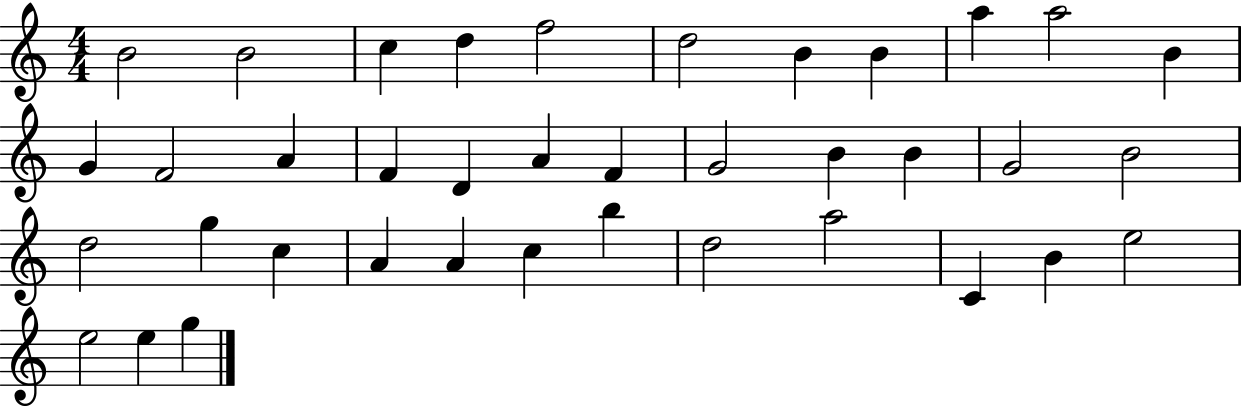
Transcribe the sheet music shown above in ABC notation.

X:1
T:
M:4/4
L:1/8
K:C
B4 B4 | c2 d2 f4 | d4 B2 B2 | a2 a4 B2 |
G2 F4 A2 | F2 D2 A2 F2 | G4 B2 B2 | G4 B4 |
d4 g2 c2 | A2 A2 c2 b2 | d4 a4 | C2 B2 e4 |
e4 e2 g2 |]